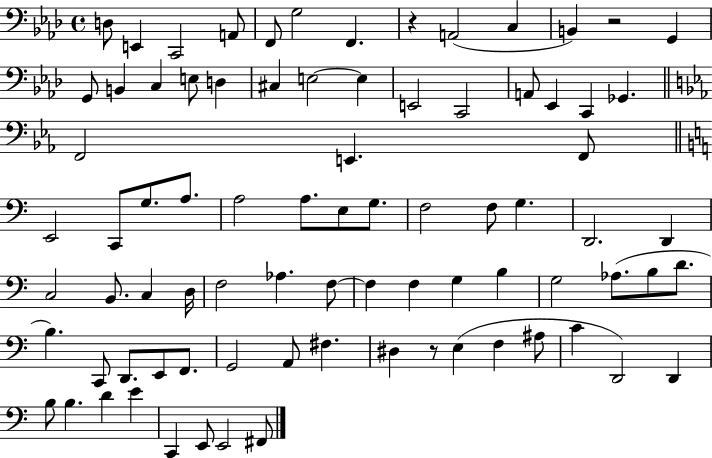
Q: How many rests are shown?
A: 3